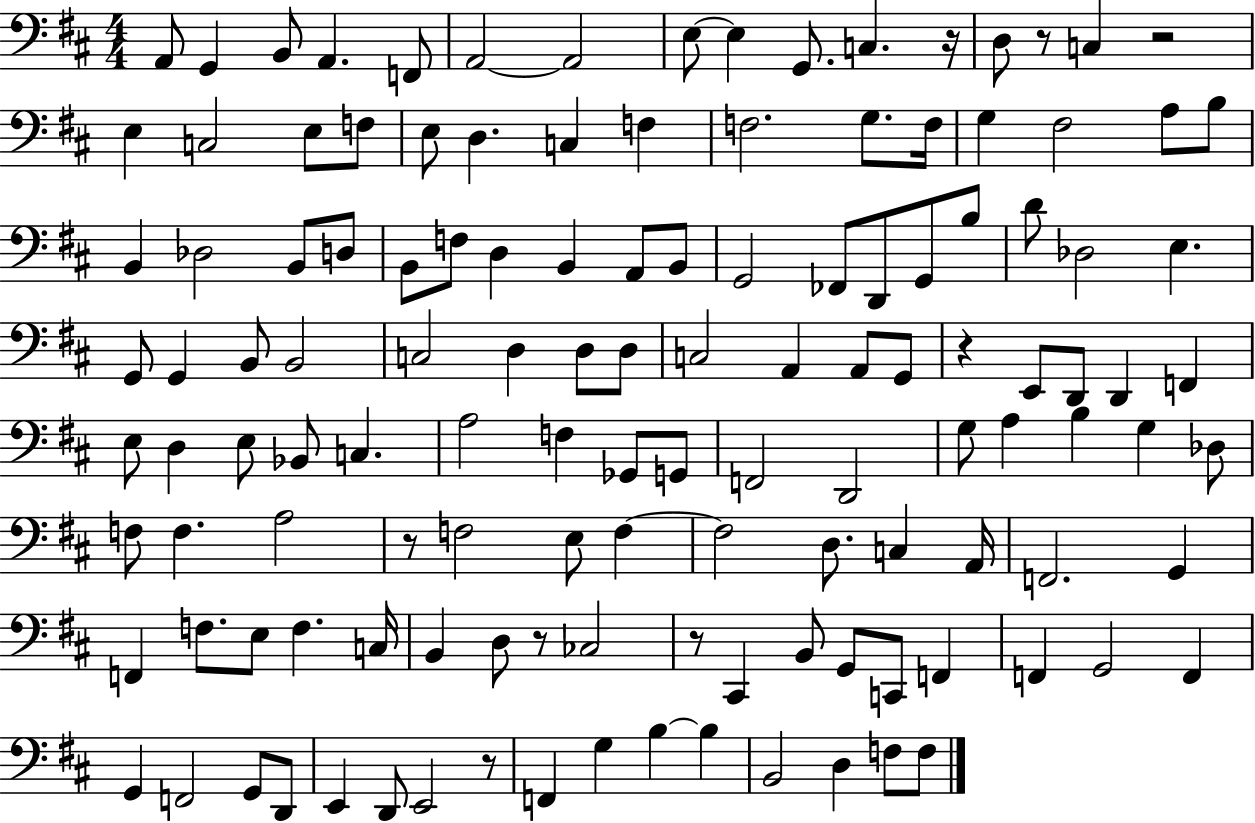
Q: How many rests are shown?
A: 8